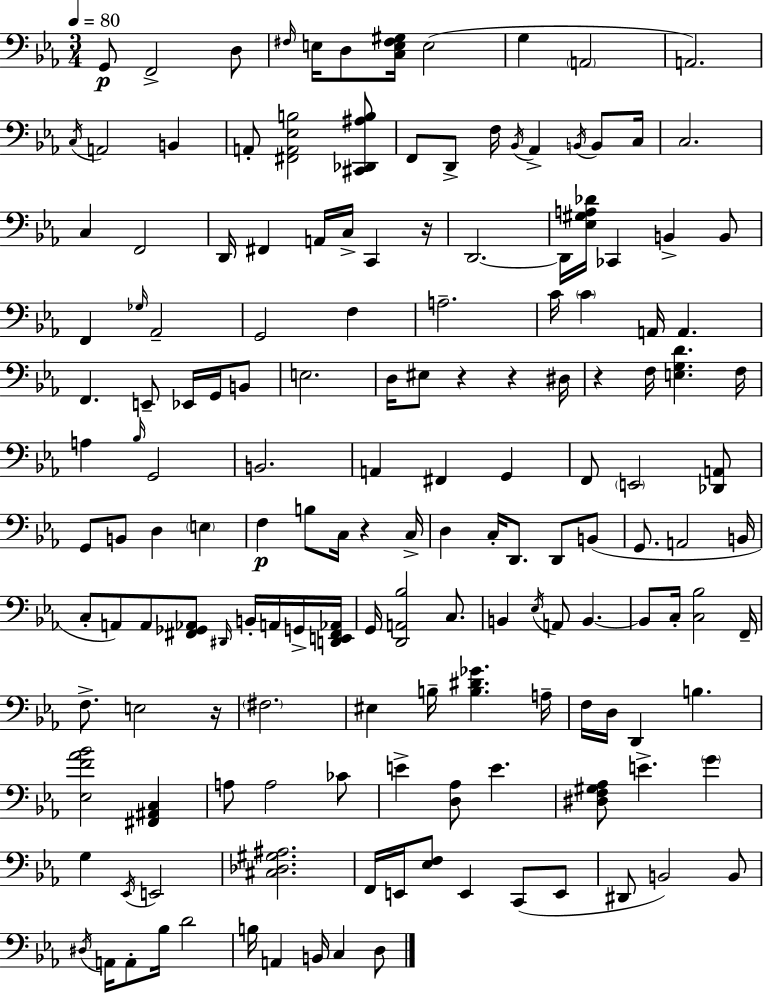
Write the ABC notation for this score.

X:1
T:
M:3/4
L:1/8
Q:1/4=80
K:Cm clef=bass
!p!G,, !accent!F,,4 D, | {^F,/2} =E,/2 D, [C,=E,^F,^G,]/2 (=E,4 | G,2 =A,,4 | =A,,6) |
{/C,/2} =A,,4 =B,,2 | .=A,, [^F,,=A,,E,=B,]4 [^C,,_D,,^A,=B,] | F,, !accent!D,, F,/2 {/B,,/2} !accent!A,,2 {/=B,,/2} =B,, C,/2 | C,6 |
C,2 F,,4 | D,,/2 ^F,,2 =A,,/2 !accent!C,/2 C,,2 z/2 | D,,6- | D,,/2 [E,^G,=A,_D]/2 _C,,2 !accent!=B,,2 =B,, |
F,,2 {_G,/2} !tenuto!A,,4 | G,,4 F,2 | !tenuto!=A,6 | C/2 C2 =A,,/2 =A,,3 |
F,,3 !tenuto!=E,, _E,,/2 G,,/2 =B,, | =E,6 | D,/2 ^E, z2 z2 ^D,/2 | z2 F,/2 [=E,G,D]3 F,/2 |
=A,2 {B,/2} G,,4 | =B,,6 | =A,,2 ^F,,2 G,,2 | F,, =E,,4 [_D,,=A,,] |
G,, =B,, D,2 =E,2 | !p!F,2 =B, C,/2 z2 !accent!C,/2 | D,2 .C,/2 D,,3/2 D,, (=B,, | G,,3/2 =A,,4 =B,,/2 |
.C, =A,,) =A,, [^F,,_G,,_A,,] {^D,,/2} .=B,,/2 =A,,/2 !accent!=G,,/2 [=D,,=E,,^F,,_A,,]/2 | G,,/2 [D,,=A,,B,]4 C,3/2 | =B,,2 {/E,/2} =A,, =B,,3- | =B,, .C,/2 [C,_B,]4 !tenuto!F,,/2 |
!accent!F,3/2 =E,4 z/2 | ^F,6 | ^E,2 !tenuto!=B,/2 [=B,^D_G]3 !tenuto!=A,/2 | F,/2 D,/2 D,,2 =B,3 |
[E,FAB]4 [^F,,^A,,C,]2 | =A, =A,4 _C | !accent!=E2 [D,A,] =E3 | [^D,F,^G,A,] !accent!=E3 =G2 |
G,2 {/E,,/2} =E,,4 | [^C,_D,^G,^A,]6 | F,,/2 =E,,/2 [_E,F,] =E,,2 (C,, =E,, | ^D,, =B,,4) =B,, |
{/^D,/2} =A,,/2 .=A,, B,/2 =D4 | =B,/2 =A,,2 =B,,/2 C,2 D, |]